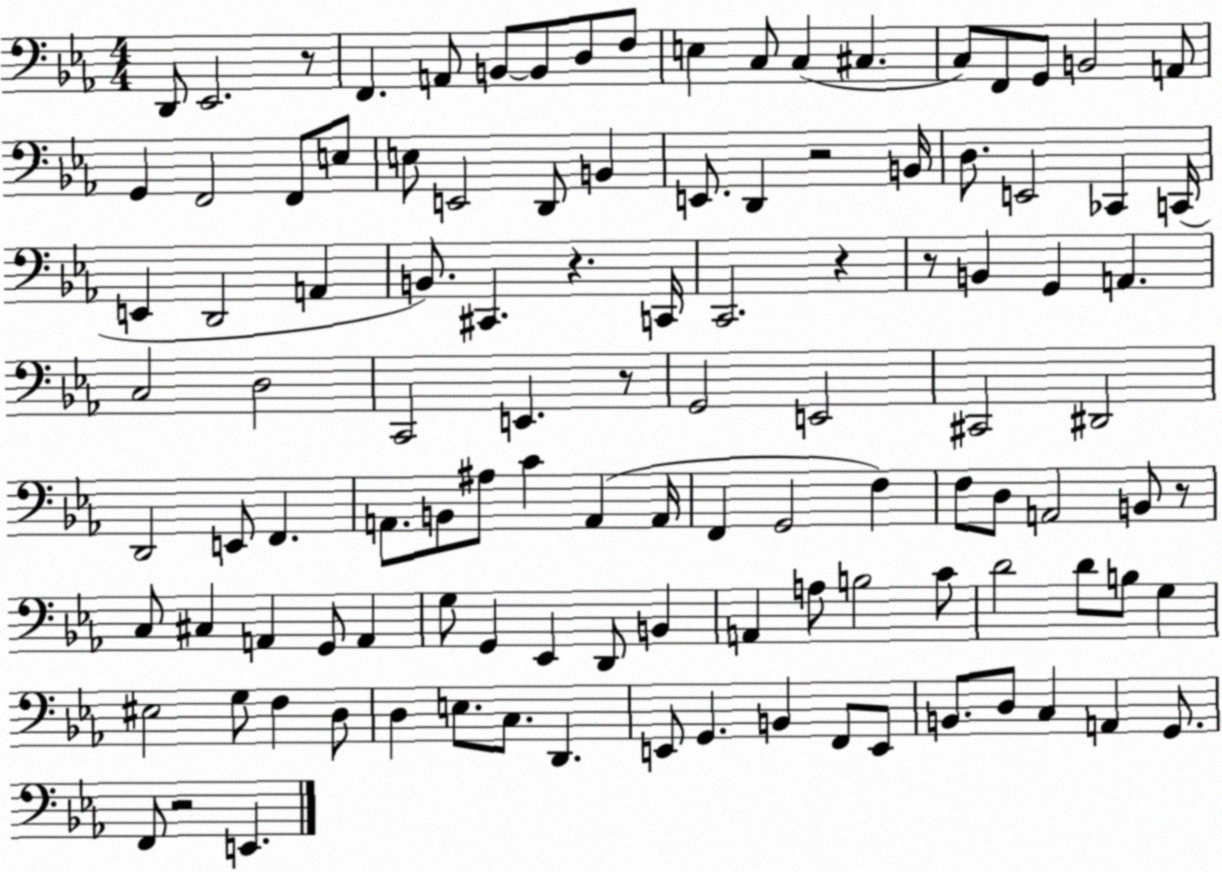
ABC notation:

X:1
T:
M:4/4
L:1/8
K:Eb clef=bass
D,, E,,6 z | F,,3 =A,, =B,,- =B,, D, F, | =E,2 C, (C,2 ^C,3 | C,) F,, G,, =B,,4 =A,, |
G,,2 F,,4 F,, =E, | =E, =E,,4 D,, =B,,2 | =E,,3/2 D,,2 z4 =B,,/2 | D,3/2 =E,,4 _C,,2 (=C,,/2 |
=E,,2 D,,4 =A,,2 | =B,,3/2) ^C,,3 z3 =C,,/2 | C,,6 z2 | z =B,,2 G,,2 =A,,3 |
C,4 D,4 | C,,4 =E,,3 z | G,,4 =E,,4 | ^C,,4 ^D,,4 |
D,,4 =E,, F,,3 | =A,,3/2 =B,, ^A, C2 (=A,,2 =A,,/2 | F,,2 G,,4 F,2) | F, D, =A,,4 =B,, z |
C, ^C,2 =A,,2 G,, =A,,2 | G, G,,2 E,,2 D,, =B,,2 | =A,,2 =A, =B,4 C | D4 D =B, G,2 |
^E,4 G, F,2 D, | D,2 =E,3/2 C,3/2 D,,3 | =E,, G,,3 =B,,2 F,, =E,, | =B,,3/2 D, C,2 =A,,2 G,,3/2 |
F,, z4 =E,,3 |]